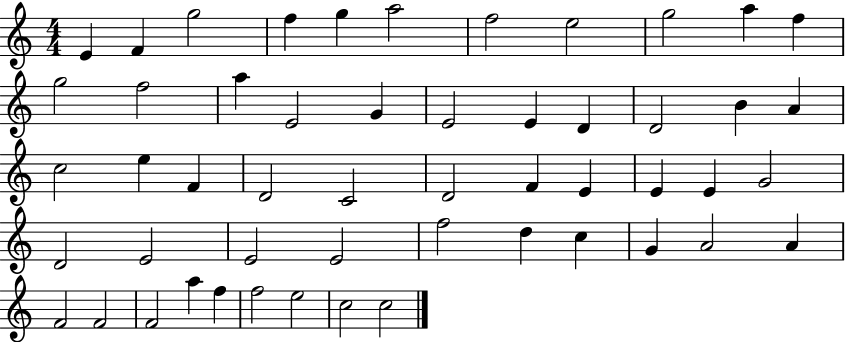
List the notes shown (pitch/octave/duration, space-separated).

E4/q F4/q G5/h F5/q G5/q A5/h F5/h E5/h G5/h A5/q F5/q G5/h F5/h A5/q E4/h G4/q E4/h E4/q D4/q D4/h B4/q A4/q C5/h E5/q F4/q D4/h C4/h D4/h F4/q E4/q E4/q E4/q G4/h D4/h E4/h E4/h E4/h F5/h D5/q C5/q G4/q A4/h A4/q F4/h F4/h F4/h A5/q F5/q F5/h E5/h C5/h C5/h